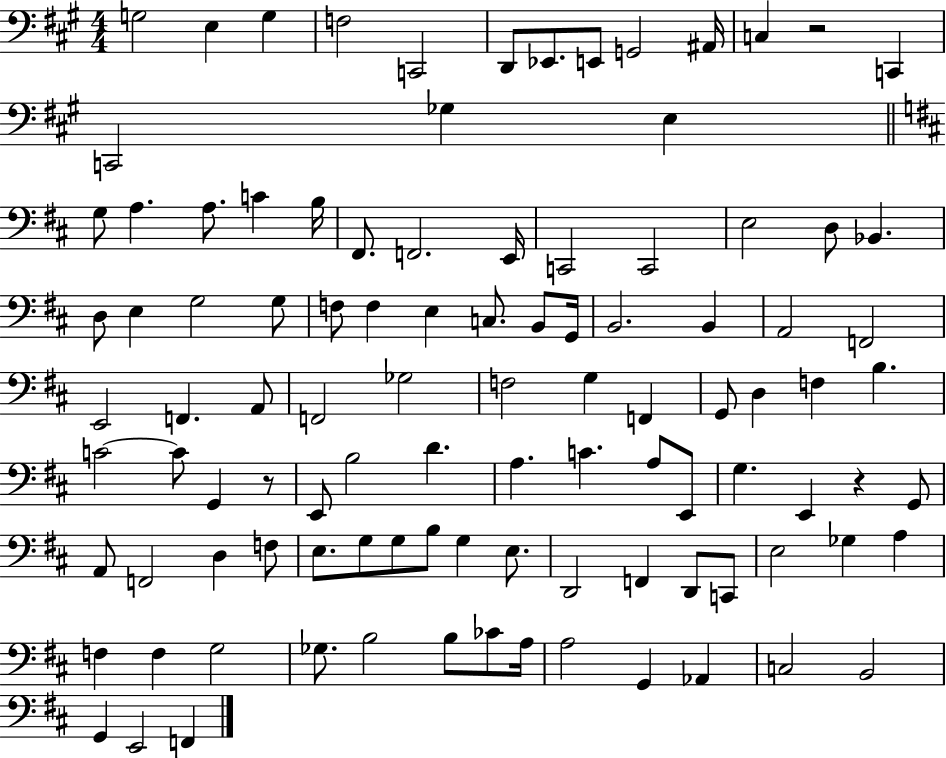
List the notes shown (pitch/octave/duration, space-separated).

G3/h E3/q G3/q F3/h C2/h D2/e Eb2/e. E2/e G2/h A#2/s C3/q R/h C2/q C2/h Gb3/q E3/q G3/e A3/q. A3/e. C4/q B3/s F#2/e. F2/h. E2/s C2/h C2/h E3/h D3/e Bb2/q. D3/e E3/q G3/h G3/e F3/e F3/q E3/q C3/e. B2/e G2/s B2/h. B2/q A2/h F2/h E2/h F2/q. A2/e F2/h Gb3/h F3/h G3/q F2/q G2/e D3/q F3/q B3/q. C4/h C4/e G2/q R/e E2/e B3/h D4/q. A3/q. C4/q. A3/e E2/e G3/q. E2/q R/q G2/e A2/e F2/h D3/q F3/e E3/e. G3/e G3/e B3/e G3/q E3/e. D2/h F2/q D2/e C2/e E3/h Gb3/q A3/q F3/q F3/q G3/h Gb3/e. B3/h B3/e Cb4/e A3/s A3/h G2/q Ab2/q C3/h B2/h G2/q E2/h F2/q